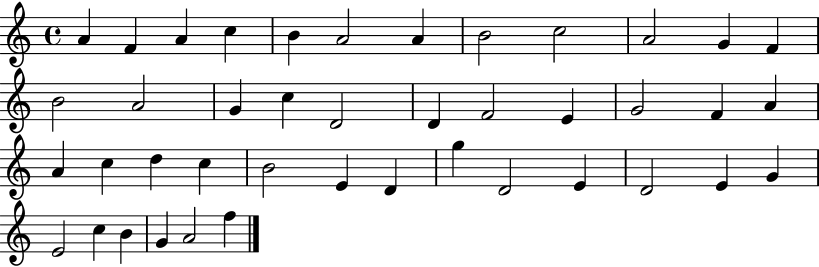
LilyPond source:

{
  \clef treble
  \time 4/4
  \defaultTimeSignature
  \key c \major
  a'4 f'4 a'4 c''4 | b'4 a'2 a'4 | b'2 c''2 | a'2 g'4 f'4 | \break b'2 a'2 | g'4 c''4 d'2 | d'4 f'2 e'4 | g'2 f'4 a'4 | \break a'4 c''4 d''4 c''4 | b'2 e'4 d'4 | g''4 d'2 e'4 | d'2 e'4 g'4 | \break e'2 c''4 b'4 | g'4 a'2 f''4 | \bar "|."
}